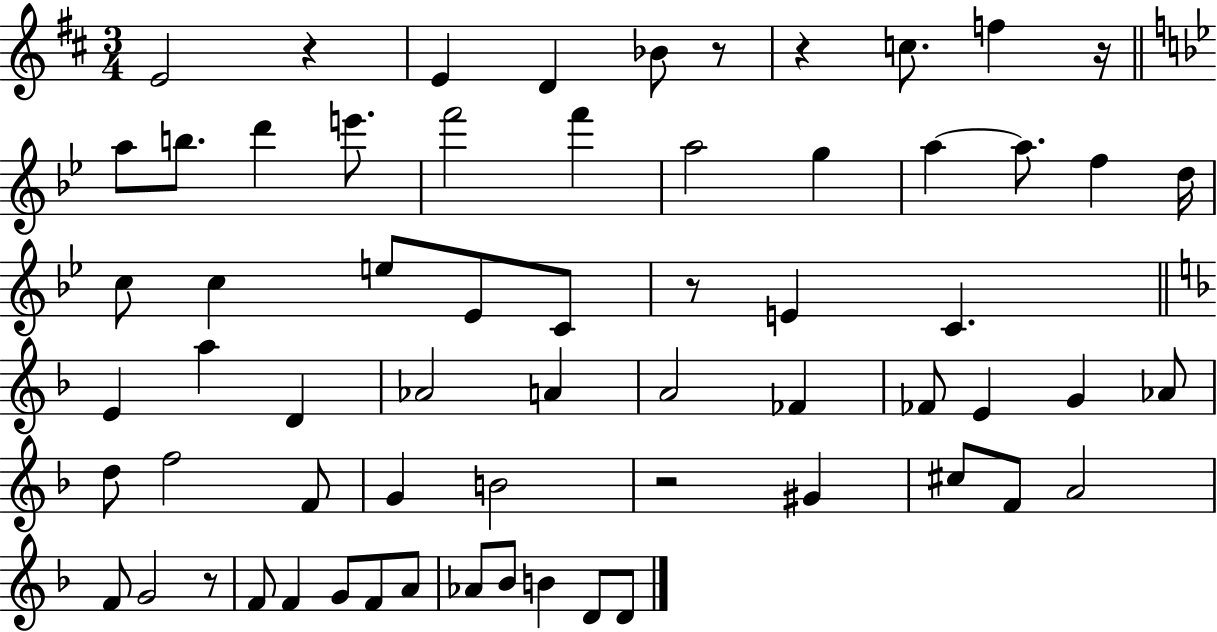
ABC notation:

X:1
T:
M:3/4
L:1/8
K:D
E4 z2 | E2 D2 _B z | z2 =c3/2 =f2 z/2 ||
K:Gm
a =b3/2 d'2 =e'3/2 | f'4 f'2 | a4 g2 | a2- a3/2 f2 d/2 |
c c2 =e _E C | z =E2 C3 ||
K:F
E2 a2 D2 | _A4 =A2 | A4 _F2 | _F E2 G2 _A |
d f4 F | G2 =B4 | z4 ^G2 | ^c F A4 |
F G4 z | F F2 G F A | _A B =B2 D D |]